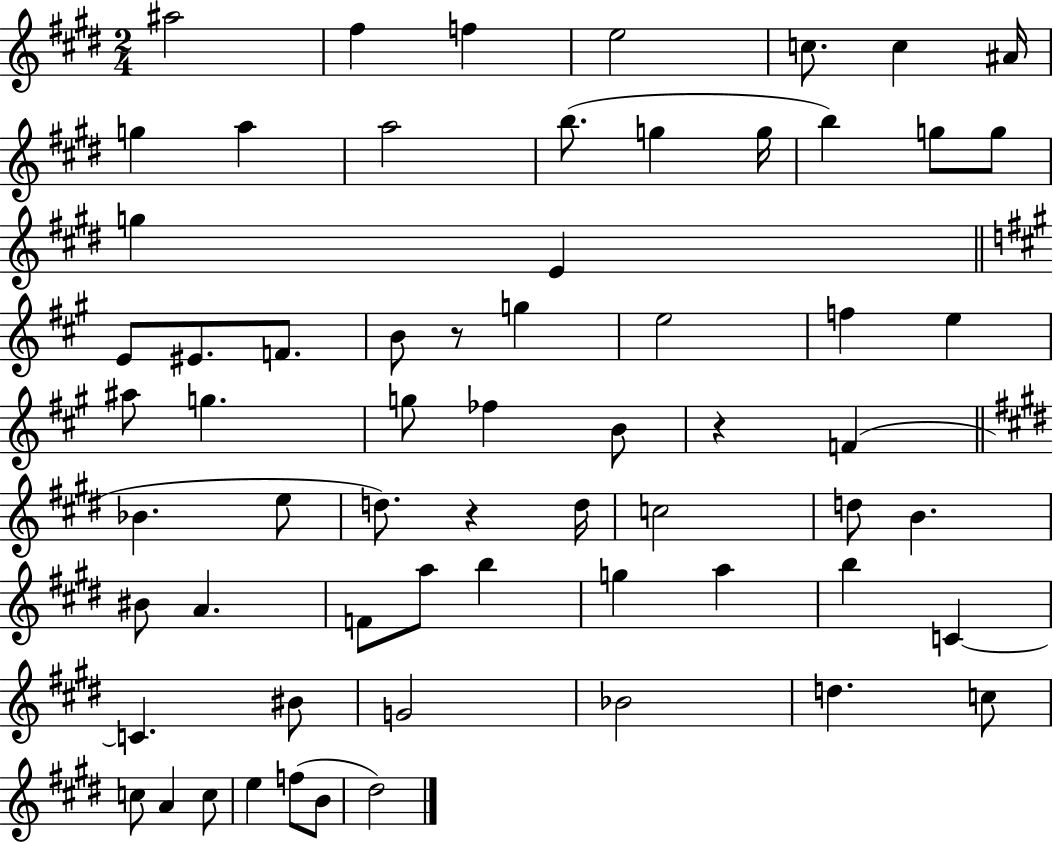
{
  \clef treble
  \numericTimeSignature
  \time 2/4
  \key e \major
  ais''2 | fis''4 f''4 | e''2 | c''8. c''4 ais'16 | \break g''4 a''4 | a''2 | b''8.( g''4 g''16 | b''4) g''8 g''8 | \break g''4 e'4 | \bar "||" \break \key a \major e'8 eis'8. f'8. | b'8 r8 g''4 | e''2 | f''4 e''4 | \break ais''8 g''4. | g''8 fes''4 b'8 | r4 f'4( | \bar "||" \break \key e \major bes'4. e''8 | d''8.) r4 d''16 | c''2 | d''8 b'4. | \break bis'8 a'4. | f'8 a''8 b''4 | g''4 a''4 | b''4 c'4~ | \break c'4. bis'8 | g'2 | bes'2 | d''4. c''8 | \break c''8 a'4 c''8 | e''4 f''8( b'8 | dis''2) | \bar "|."
}